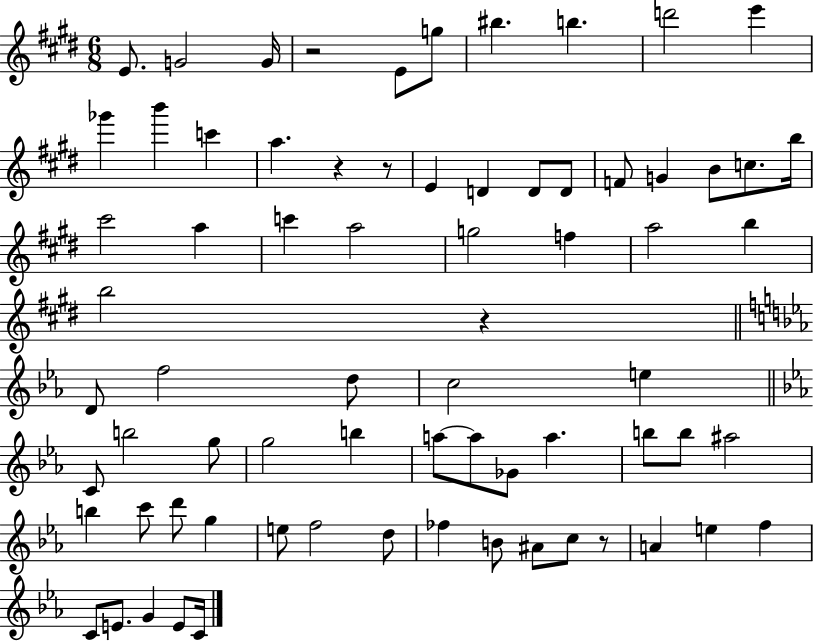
X:1
T:
M:6/8
L:1/8
K:E
E3/2 =G4 =G/2 | z4 E =g | ^b3 =b3 | =d'4 e'2 |
_g'2 b'2 =c'2 | a3 z2 z | E2 =D2 =D =D | =F =G2 B =c3/2 b/2 |
c'4 a2 | =c'2 a4 | =g4 =f2 | a4 b2 |
b4 z2 ||
K:Eb
D f4 d | c4 =e2 ||
K:Eb
C =b4 g | g4 =b2 | =a- =a _G =a3 | =b =b ^a4 |
=b2 c' d' g2 | =e f4 d | _f2 =B ^A c z | =A2 =e2 f2 |
C =E3/2 G2 =E C/2 |]